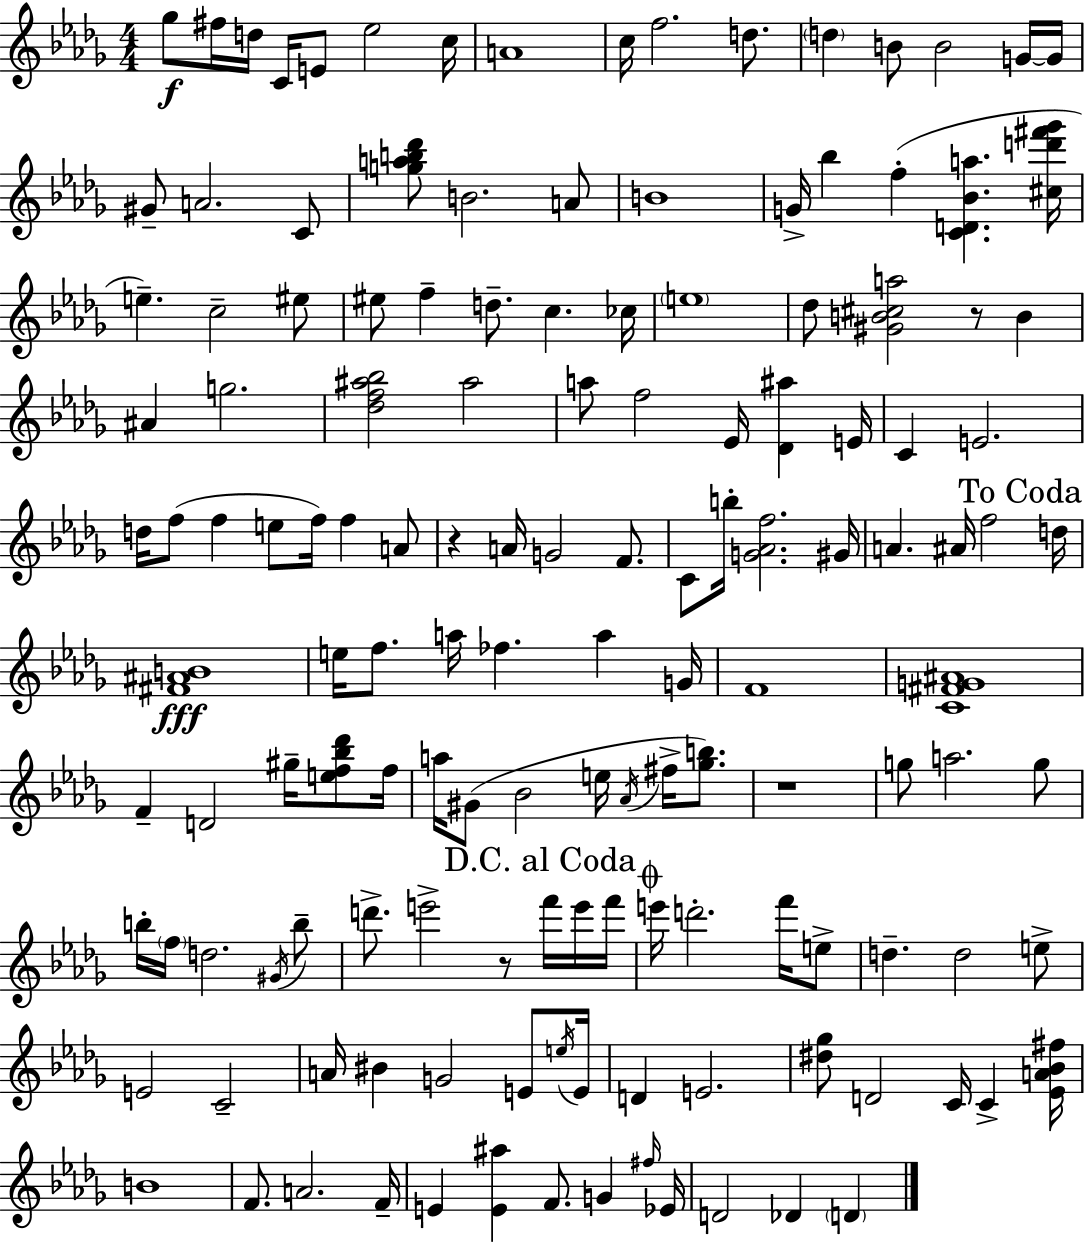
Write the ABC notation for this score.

X:1
T:
M:4/4
L:1/8
K:Bbm
!f!g ^f/2 =d/2 C/2 =E _e4 c/2 | =A8 | c/2 f6 =d3/2 | =d2 =B =B4 =G/2- =G/2 |
!tenuto!^G =A6 C | [=g=a=bd'] =B6 =A | =B8 | !accent!=G/2 b2 (.f2 [C=DB=a]3 [^c=d'^f'_g']/2 |
!tenuto!=e3) !tenuto!c4 ^e | ^e !tenuto!f2 !tenuto!=d3/2 c3 _c/2 | =e8 | d [^G=B^c=a]4 z =B2 |
^A2 =g6 | [df^ab]4 ^a4 | =a f4 E/2 [D^a]2 =E/2 | C2 =E6 |
=d/2 (f f2 =e f/2) f2 =A | z2 =A/2 =G4 F3/2 | C .=b/2 [=GAf]6 ^G/2 | =A3 ^A/2 f4 =d/2 "^To Coda"|
!fff![^F^A=B]8 | =e/2 f3/2 =a/2 _f3 =a2 =G/2 | F8 | [C^F=G^A]8 |
!tenuto!F2 =D4 !tenuto!^g/2 [=efb_d'] f/2 | =a/2 (^G B4 =e/2 {/_A/2} !accent!^f/2 [_g=b]3/2) | z8 | =g =a6 =g |
.=b/2 f/2 =d6 {/^G/2} !tenuto!=b | !accent!=d'3/2 !accent!=e'4 z f'/2 =e'/2 f'/2 "^D.C. al Coda"| !coda!=e'/2 .=d'6 f'/2 !accent!=e | !tenuto!=d3 =d4 !accent!=e |
=E4 !tenuto!C4 | =A/2 ^B2 =G4 =E {/=e/2} =E/2 | =D2 =E6 | [^dg] =D4 C/2 !accent!C2 [E=AB^f]/2 |
=B8 | F3/2 =A6 !tenuto!F/2 | =E2 [=E^a]2 F3/2 =G2 {^f/2} _E/2 | =D4 _D2 =D2 |]